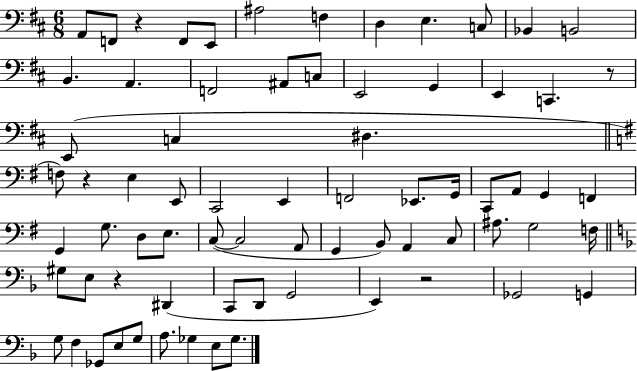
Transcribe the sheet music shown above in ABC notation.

X:1
T:
M:6/8
L:1/8
K:D clef=bass
A,, =F,, z2 =F,, E,, | ^A,4 =F,2 | D,2 E,3 =C, | _B,,2 =B,,4 |
B,,3 A,,3 | =F,,4 ^A,, =C, | E,,4 G,,2 | E,,2 =C,,3 z |
(E,, =C,2 ^D,3 ||
K:Em clef=bass
=F,) z2 E,2 E,, | C,,4 E,,2 | =F,,4 _E,,3/2 G,,/2 | C,, A,, G,,2 =F,,2 |
G,,2 G,3/2 D, E,3/2 | (C,- C,4 A,, | G,,2 B,,) A,,2 C, | ^A,3/2 G,4 =F,/2 ||
K:F clef=bass
^G, E, z2 (^D,,2 | C,, D,, G,,4 | E,,2) z4 | _G,,4 =G,,2 |
G, F,2 _G,, E, =G, | A,3/2 _G,2 E, _G,3/2 |]